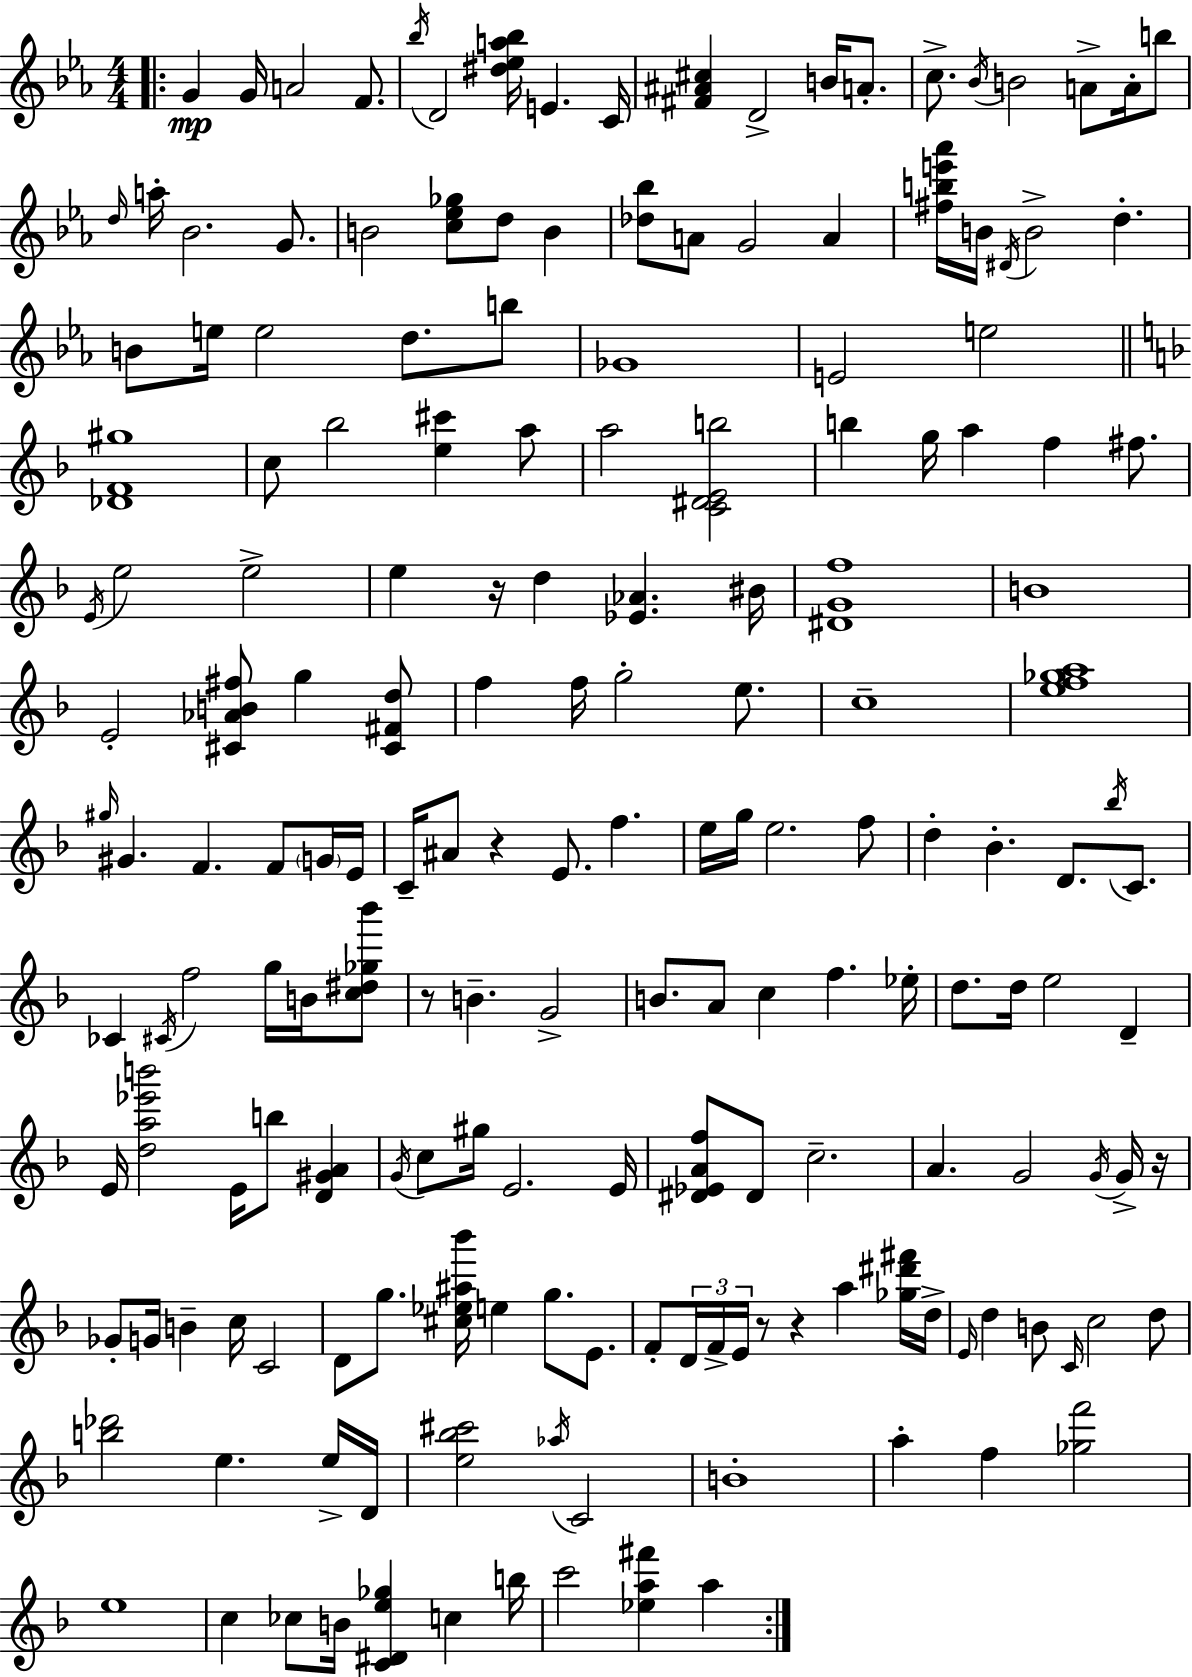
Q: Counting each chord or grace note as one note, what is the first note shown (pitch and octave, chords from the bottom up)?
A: G4